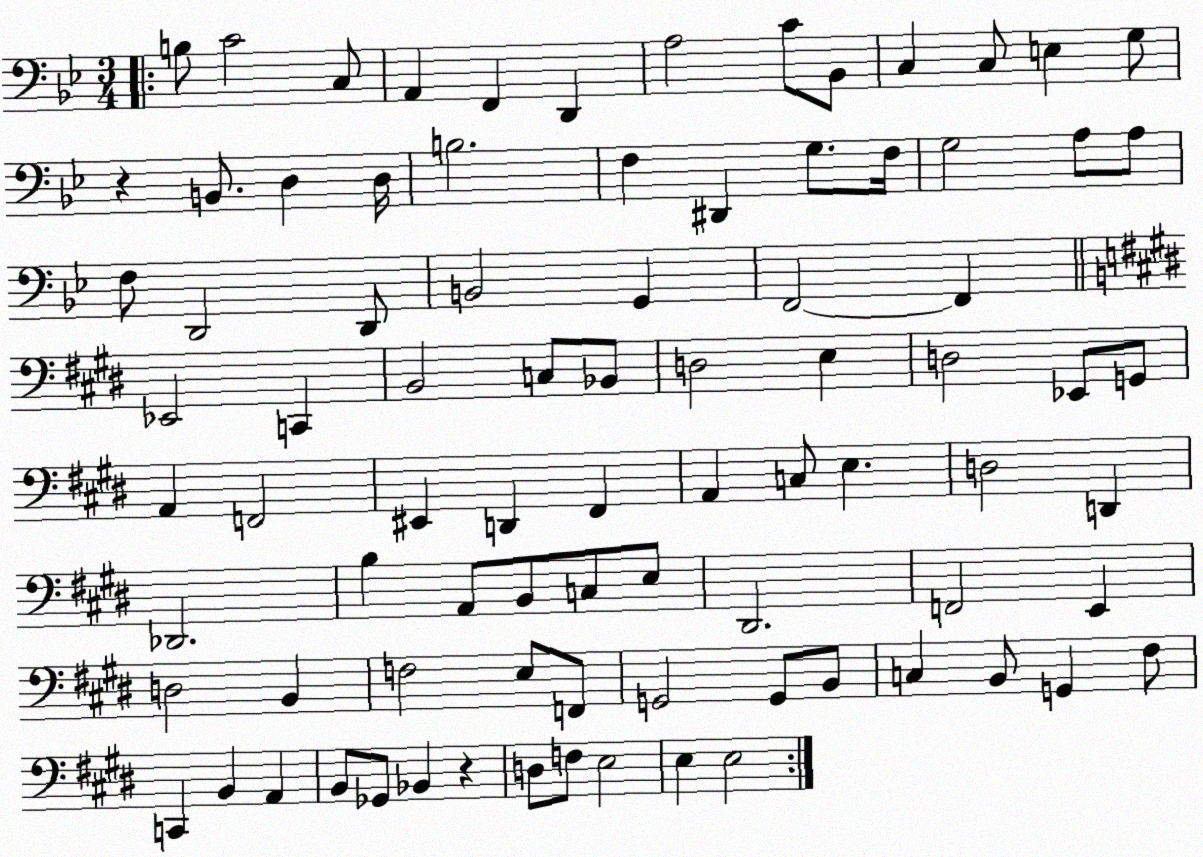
X:1
T:
M:3/4
L:1/8
K:Bb clef=bass
|: =B, C4 C, | A,,2 F,,2 D,,2 | A,4 C B,, | C,2 C, =E,2 G, |
z2 =B,,3/2 D,2 D,/2 | =B,6 | F,2 ^D,,2 G,3/2 F,/2 | G,4 A, A, |
F, D,,4 D,, | =B,,4 G,,2 | F,,4- F,,2 ||
K:E clef=bass
_E,,4 =C,,2 | B,,4 =C, _B,, | =D,4 E,2 | =D,4 _E,, =G,, |
A,,2 =F,,4 | ^E,,2 =D,,2 F,,2 | A,,2 =C, E,3 | =D,4 =D,,2 |
_D,,6 | B,2 A,, B,, =C, E, | D,,6 | =F,,4 E,,2 |
=D,4 B,,2 | =F,4 E, =F,, | =G,,4 =G,, B,, | =C,2 B,, =G,,2 F, |
=C,,2 B,,2 A,,2 | B,, _G,, _B,,2 z2 | =D, =F, E,4 | E,2 E,4 :|